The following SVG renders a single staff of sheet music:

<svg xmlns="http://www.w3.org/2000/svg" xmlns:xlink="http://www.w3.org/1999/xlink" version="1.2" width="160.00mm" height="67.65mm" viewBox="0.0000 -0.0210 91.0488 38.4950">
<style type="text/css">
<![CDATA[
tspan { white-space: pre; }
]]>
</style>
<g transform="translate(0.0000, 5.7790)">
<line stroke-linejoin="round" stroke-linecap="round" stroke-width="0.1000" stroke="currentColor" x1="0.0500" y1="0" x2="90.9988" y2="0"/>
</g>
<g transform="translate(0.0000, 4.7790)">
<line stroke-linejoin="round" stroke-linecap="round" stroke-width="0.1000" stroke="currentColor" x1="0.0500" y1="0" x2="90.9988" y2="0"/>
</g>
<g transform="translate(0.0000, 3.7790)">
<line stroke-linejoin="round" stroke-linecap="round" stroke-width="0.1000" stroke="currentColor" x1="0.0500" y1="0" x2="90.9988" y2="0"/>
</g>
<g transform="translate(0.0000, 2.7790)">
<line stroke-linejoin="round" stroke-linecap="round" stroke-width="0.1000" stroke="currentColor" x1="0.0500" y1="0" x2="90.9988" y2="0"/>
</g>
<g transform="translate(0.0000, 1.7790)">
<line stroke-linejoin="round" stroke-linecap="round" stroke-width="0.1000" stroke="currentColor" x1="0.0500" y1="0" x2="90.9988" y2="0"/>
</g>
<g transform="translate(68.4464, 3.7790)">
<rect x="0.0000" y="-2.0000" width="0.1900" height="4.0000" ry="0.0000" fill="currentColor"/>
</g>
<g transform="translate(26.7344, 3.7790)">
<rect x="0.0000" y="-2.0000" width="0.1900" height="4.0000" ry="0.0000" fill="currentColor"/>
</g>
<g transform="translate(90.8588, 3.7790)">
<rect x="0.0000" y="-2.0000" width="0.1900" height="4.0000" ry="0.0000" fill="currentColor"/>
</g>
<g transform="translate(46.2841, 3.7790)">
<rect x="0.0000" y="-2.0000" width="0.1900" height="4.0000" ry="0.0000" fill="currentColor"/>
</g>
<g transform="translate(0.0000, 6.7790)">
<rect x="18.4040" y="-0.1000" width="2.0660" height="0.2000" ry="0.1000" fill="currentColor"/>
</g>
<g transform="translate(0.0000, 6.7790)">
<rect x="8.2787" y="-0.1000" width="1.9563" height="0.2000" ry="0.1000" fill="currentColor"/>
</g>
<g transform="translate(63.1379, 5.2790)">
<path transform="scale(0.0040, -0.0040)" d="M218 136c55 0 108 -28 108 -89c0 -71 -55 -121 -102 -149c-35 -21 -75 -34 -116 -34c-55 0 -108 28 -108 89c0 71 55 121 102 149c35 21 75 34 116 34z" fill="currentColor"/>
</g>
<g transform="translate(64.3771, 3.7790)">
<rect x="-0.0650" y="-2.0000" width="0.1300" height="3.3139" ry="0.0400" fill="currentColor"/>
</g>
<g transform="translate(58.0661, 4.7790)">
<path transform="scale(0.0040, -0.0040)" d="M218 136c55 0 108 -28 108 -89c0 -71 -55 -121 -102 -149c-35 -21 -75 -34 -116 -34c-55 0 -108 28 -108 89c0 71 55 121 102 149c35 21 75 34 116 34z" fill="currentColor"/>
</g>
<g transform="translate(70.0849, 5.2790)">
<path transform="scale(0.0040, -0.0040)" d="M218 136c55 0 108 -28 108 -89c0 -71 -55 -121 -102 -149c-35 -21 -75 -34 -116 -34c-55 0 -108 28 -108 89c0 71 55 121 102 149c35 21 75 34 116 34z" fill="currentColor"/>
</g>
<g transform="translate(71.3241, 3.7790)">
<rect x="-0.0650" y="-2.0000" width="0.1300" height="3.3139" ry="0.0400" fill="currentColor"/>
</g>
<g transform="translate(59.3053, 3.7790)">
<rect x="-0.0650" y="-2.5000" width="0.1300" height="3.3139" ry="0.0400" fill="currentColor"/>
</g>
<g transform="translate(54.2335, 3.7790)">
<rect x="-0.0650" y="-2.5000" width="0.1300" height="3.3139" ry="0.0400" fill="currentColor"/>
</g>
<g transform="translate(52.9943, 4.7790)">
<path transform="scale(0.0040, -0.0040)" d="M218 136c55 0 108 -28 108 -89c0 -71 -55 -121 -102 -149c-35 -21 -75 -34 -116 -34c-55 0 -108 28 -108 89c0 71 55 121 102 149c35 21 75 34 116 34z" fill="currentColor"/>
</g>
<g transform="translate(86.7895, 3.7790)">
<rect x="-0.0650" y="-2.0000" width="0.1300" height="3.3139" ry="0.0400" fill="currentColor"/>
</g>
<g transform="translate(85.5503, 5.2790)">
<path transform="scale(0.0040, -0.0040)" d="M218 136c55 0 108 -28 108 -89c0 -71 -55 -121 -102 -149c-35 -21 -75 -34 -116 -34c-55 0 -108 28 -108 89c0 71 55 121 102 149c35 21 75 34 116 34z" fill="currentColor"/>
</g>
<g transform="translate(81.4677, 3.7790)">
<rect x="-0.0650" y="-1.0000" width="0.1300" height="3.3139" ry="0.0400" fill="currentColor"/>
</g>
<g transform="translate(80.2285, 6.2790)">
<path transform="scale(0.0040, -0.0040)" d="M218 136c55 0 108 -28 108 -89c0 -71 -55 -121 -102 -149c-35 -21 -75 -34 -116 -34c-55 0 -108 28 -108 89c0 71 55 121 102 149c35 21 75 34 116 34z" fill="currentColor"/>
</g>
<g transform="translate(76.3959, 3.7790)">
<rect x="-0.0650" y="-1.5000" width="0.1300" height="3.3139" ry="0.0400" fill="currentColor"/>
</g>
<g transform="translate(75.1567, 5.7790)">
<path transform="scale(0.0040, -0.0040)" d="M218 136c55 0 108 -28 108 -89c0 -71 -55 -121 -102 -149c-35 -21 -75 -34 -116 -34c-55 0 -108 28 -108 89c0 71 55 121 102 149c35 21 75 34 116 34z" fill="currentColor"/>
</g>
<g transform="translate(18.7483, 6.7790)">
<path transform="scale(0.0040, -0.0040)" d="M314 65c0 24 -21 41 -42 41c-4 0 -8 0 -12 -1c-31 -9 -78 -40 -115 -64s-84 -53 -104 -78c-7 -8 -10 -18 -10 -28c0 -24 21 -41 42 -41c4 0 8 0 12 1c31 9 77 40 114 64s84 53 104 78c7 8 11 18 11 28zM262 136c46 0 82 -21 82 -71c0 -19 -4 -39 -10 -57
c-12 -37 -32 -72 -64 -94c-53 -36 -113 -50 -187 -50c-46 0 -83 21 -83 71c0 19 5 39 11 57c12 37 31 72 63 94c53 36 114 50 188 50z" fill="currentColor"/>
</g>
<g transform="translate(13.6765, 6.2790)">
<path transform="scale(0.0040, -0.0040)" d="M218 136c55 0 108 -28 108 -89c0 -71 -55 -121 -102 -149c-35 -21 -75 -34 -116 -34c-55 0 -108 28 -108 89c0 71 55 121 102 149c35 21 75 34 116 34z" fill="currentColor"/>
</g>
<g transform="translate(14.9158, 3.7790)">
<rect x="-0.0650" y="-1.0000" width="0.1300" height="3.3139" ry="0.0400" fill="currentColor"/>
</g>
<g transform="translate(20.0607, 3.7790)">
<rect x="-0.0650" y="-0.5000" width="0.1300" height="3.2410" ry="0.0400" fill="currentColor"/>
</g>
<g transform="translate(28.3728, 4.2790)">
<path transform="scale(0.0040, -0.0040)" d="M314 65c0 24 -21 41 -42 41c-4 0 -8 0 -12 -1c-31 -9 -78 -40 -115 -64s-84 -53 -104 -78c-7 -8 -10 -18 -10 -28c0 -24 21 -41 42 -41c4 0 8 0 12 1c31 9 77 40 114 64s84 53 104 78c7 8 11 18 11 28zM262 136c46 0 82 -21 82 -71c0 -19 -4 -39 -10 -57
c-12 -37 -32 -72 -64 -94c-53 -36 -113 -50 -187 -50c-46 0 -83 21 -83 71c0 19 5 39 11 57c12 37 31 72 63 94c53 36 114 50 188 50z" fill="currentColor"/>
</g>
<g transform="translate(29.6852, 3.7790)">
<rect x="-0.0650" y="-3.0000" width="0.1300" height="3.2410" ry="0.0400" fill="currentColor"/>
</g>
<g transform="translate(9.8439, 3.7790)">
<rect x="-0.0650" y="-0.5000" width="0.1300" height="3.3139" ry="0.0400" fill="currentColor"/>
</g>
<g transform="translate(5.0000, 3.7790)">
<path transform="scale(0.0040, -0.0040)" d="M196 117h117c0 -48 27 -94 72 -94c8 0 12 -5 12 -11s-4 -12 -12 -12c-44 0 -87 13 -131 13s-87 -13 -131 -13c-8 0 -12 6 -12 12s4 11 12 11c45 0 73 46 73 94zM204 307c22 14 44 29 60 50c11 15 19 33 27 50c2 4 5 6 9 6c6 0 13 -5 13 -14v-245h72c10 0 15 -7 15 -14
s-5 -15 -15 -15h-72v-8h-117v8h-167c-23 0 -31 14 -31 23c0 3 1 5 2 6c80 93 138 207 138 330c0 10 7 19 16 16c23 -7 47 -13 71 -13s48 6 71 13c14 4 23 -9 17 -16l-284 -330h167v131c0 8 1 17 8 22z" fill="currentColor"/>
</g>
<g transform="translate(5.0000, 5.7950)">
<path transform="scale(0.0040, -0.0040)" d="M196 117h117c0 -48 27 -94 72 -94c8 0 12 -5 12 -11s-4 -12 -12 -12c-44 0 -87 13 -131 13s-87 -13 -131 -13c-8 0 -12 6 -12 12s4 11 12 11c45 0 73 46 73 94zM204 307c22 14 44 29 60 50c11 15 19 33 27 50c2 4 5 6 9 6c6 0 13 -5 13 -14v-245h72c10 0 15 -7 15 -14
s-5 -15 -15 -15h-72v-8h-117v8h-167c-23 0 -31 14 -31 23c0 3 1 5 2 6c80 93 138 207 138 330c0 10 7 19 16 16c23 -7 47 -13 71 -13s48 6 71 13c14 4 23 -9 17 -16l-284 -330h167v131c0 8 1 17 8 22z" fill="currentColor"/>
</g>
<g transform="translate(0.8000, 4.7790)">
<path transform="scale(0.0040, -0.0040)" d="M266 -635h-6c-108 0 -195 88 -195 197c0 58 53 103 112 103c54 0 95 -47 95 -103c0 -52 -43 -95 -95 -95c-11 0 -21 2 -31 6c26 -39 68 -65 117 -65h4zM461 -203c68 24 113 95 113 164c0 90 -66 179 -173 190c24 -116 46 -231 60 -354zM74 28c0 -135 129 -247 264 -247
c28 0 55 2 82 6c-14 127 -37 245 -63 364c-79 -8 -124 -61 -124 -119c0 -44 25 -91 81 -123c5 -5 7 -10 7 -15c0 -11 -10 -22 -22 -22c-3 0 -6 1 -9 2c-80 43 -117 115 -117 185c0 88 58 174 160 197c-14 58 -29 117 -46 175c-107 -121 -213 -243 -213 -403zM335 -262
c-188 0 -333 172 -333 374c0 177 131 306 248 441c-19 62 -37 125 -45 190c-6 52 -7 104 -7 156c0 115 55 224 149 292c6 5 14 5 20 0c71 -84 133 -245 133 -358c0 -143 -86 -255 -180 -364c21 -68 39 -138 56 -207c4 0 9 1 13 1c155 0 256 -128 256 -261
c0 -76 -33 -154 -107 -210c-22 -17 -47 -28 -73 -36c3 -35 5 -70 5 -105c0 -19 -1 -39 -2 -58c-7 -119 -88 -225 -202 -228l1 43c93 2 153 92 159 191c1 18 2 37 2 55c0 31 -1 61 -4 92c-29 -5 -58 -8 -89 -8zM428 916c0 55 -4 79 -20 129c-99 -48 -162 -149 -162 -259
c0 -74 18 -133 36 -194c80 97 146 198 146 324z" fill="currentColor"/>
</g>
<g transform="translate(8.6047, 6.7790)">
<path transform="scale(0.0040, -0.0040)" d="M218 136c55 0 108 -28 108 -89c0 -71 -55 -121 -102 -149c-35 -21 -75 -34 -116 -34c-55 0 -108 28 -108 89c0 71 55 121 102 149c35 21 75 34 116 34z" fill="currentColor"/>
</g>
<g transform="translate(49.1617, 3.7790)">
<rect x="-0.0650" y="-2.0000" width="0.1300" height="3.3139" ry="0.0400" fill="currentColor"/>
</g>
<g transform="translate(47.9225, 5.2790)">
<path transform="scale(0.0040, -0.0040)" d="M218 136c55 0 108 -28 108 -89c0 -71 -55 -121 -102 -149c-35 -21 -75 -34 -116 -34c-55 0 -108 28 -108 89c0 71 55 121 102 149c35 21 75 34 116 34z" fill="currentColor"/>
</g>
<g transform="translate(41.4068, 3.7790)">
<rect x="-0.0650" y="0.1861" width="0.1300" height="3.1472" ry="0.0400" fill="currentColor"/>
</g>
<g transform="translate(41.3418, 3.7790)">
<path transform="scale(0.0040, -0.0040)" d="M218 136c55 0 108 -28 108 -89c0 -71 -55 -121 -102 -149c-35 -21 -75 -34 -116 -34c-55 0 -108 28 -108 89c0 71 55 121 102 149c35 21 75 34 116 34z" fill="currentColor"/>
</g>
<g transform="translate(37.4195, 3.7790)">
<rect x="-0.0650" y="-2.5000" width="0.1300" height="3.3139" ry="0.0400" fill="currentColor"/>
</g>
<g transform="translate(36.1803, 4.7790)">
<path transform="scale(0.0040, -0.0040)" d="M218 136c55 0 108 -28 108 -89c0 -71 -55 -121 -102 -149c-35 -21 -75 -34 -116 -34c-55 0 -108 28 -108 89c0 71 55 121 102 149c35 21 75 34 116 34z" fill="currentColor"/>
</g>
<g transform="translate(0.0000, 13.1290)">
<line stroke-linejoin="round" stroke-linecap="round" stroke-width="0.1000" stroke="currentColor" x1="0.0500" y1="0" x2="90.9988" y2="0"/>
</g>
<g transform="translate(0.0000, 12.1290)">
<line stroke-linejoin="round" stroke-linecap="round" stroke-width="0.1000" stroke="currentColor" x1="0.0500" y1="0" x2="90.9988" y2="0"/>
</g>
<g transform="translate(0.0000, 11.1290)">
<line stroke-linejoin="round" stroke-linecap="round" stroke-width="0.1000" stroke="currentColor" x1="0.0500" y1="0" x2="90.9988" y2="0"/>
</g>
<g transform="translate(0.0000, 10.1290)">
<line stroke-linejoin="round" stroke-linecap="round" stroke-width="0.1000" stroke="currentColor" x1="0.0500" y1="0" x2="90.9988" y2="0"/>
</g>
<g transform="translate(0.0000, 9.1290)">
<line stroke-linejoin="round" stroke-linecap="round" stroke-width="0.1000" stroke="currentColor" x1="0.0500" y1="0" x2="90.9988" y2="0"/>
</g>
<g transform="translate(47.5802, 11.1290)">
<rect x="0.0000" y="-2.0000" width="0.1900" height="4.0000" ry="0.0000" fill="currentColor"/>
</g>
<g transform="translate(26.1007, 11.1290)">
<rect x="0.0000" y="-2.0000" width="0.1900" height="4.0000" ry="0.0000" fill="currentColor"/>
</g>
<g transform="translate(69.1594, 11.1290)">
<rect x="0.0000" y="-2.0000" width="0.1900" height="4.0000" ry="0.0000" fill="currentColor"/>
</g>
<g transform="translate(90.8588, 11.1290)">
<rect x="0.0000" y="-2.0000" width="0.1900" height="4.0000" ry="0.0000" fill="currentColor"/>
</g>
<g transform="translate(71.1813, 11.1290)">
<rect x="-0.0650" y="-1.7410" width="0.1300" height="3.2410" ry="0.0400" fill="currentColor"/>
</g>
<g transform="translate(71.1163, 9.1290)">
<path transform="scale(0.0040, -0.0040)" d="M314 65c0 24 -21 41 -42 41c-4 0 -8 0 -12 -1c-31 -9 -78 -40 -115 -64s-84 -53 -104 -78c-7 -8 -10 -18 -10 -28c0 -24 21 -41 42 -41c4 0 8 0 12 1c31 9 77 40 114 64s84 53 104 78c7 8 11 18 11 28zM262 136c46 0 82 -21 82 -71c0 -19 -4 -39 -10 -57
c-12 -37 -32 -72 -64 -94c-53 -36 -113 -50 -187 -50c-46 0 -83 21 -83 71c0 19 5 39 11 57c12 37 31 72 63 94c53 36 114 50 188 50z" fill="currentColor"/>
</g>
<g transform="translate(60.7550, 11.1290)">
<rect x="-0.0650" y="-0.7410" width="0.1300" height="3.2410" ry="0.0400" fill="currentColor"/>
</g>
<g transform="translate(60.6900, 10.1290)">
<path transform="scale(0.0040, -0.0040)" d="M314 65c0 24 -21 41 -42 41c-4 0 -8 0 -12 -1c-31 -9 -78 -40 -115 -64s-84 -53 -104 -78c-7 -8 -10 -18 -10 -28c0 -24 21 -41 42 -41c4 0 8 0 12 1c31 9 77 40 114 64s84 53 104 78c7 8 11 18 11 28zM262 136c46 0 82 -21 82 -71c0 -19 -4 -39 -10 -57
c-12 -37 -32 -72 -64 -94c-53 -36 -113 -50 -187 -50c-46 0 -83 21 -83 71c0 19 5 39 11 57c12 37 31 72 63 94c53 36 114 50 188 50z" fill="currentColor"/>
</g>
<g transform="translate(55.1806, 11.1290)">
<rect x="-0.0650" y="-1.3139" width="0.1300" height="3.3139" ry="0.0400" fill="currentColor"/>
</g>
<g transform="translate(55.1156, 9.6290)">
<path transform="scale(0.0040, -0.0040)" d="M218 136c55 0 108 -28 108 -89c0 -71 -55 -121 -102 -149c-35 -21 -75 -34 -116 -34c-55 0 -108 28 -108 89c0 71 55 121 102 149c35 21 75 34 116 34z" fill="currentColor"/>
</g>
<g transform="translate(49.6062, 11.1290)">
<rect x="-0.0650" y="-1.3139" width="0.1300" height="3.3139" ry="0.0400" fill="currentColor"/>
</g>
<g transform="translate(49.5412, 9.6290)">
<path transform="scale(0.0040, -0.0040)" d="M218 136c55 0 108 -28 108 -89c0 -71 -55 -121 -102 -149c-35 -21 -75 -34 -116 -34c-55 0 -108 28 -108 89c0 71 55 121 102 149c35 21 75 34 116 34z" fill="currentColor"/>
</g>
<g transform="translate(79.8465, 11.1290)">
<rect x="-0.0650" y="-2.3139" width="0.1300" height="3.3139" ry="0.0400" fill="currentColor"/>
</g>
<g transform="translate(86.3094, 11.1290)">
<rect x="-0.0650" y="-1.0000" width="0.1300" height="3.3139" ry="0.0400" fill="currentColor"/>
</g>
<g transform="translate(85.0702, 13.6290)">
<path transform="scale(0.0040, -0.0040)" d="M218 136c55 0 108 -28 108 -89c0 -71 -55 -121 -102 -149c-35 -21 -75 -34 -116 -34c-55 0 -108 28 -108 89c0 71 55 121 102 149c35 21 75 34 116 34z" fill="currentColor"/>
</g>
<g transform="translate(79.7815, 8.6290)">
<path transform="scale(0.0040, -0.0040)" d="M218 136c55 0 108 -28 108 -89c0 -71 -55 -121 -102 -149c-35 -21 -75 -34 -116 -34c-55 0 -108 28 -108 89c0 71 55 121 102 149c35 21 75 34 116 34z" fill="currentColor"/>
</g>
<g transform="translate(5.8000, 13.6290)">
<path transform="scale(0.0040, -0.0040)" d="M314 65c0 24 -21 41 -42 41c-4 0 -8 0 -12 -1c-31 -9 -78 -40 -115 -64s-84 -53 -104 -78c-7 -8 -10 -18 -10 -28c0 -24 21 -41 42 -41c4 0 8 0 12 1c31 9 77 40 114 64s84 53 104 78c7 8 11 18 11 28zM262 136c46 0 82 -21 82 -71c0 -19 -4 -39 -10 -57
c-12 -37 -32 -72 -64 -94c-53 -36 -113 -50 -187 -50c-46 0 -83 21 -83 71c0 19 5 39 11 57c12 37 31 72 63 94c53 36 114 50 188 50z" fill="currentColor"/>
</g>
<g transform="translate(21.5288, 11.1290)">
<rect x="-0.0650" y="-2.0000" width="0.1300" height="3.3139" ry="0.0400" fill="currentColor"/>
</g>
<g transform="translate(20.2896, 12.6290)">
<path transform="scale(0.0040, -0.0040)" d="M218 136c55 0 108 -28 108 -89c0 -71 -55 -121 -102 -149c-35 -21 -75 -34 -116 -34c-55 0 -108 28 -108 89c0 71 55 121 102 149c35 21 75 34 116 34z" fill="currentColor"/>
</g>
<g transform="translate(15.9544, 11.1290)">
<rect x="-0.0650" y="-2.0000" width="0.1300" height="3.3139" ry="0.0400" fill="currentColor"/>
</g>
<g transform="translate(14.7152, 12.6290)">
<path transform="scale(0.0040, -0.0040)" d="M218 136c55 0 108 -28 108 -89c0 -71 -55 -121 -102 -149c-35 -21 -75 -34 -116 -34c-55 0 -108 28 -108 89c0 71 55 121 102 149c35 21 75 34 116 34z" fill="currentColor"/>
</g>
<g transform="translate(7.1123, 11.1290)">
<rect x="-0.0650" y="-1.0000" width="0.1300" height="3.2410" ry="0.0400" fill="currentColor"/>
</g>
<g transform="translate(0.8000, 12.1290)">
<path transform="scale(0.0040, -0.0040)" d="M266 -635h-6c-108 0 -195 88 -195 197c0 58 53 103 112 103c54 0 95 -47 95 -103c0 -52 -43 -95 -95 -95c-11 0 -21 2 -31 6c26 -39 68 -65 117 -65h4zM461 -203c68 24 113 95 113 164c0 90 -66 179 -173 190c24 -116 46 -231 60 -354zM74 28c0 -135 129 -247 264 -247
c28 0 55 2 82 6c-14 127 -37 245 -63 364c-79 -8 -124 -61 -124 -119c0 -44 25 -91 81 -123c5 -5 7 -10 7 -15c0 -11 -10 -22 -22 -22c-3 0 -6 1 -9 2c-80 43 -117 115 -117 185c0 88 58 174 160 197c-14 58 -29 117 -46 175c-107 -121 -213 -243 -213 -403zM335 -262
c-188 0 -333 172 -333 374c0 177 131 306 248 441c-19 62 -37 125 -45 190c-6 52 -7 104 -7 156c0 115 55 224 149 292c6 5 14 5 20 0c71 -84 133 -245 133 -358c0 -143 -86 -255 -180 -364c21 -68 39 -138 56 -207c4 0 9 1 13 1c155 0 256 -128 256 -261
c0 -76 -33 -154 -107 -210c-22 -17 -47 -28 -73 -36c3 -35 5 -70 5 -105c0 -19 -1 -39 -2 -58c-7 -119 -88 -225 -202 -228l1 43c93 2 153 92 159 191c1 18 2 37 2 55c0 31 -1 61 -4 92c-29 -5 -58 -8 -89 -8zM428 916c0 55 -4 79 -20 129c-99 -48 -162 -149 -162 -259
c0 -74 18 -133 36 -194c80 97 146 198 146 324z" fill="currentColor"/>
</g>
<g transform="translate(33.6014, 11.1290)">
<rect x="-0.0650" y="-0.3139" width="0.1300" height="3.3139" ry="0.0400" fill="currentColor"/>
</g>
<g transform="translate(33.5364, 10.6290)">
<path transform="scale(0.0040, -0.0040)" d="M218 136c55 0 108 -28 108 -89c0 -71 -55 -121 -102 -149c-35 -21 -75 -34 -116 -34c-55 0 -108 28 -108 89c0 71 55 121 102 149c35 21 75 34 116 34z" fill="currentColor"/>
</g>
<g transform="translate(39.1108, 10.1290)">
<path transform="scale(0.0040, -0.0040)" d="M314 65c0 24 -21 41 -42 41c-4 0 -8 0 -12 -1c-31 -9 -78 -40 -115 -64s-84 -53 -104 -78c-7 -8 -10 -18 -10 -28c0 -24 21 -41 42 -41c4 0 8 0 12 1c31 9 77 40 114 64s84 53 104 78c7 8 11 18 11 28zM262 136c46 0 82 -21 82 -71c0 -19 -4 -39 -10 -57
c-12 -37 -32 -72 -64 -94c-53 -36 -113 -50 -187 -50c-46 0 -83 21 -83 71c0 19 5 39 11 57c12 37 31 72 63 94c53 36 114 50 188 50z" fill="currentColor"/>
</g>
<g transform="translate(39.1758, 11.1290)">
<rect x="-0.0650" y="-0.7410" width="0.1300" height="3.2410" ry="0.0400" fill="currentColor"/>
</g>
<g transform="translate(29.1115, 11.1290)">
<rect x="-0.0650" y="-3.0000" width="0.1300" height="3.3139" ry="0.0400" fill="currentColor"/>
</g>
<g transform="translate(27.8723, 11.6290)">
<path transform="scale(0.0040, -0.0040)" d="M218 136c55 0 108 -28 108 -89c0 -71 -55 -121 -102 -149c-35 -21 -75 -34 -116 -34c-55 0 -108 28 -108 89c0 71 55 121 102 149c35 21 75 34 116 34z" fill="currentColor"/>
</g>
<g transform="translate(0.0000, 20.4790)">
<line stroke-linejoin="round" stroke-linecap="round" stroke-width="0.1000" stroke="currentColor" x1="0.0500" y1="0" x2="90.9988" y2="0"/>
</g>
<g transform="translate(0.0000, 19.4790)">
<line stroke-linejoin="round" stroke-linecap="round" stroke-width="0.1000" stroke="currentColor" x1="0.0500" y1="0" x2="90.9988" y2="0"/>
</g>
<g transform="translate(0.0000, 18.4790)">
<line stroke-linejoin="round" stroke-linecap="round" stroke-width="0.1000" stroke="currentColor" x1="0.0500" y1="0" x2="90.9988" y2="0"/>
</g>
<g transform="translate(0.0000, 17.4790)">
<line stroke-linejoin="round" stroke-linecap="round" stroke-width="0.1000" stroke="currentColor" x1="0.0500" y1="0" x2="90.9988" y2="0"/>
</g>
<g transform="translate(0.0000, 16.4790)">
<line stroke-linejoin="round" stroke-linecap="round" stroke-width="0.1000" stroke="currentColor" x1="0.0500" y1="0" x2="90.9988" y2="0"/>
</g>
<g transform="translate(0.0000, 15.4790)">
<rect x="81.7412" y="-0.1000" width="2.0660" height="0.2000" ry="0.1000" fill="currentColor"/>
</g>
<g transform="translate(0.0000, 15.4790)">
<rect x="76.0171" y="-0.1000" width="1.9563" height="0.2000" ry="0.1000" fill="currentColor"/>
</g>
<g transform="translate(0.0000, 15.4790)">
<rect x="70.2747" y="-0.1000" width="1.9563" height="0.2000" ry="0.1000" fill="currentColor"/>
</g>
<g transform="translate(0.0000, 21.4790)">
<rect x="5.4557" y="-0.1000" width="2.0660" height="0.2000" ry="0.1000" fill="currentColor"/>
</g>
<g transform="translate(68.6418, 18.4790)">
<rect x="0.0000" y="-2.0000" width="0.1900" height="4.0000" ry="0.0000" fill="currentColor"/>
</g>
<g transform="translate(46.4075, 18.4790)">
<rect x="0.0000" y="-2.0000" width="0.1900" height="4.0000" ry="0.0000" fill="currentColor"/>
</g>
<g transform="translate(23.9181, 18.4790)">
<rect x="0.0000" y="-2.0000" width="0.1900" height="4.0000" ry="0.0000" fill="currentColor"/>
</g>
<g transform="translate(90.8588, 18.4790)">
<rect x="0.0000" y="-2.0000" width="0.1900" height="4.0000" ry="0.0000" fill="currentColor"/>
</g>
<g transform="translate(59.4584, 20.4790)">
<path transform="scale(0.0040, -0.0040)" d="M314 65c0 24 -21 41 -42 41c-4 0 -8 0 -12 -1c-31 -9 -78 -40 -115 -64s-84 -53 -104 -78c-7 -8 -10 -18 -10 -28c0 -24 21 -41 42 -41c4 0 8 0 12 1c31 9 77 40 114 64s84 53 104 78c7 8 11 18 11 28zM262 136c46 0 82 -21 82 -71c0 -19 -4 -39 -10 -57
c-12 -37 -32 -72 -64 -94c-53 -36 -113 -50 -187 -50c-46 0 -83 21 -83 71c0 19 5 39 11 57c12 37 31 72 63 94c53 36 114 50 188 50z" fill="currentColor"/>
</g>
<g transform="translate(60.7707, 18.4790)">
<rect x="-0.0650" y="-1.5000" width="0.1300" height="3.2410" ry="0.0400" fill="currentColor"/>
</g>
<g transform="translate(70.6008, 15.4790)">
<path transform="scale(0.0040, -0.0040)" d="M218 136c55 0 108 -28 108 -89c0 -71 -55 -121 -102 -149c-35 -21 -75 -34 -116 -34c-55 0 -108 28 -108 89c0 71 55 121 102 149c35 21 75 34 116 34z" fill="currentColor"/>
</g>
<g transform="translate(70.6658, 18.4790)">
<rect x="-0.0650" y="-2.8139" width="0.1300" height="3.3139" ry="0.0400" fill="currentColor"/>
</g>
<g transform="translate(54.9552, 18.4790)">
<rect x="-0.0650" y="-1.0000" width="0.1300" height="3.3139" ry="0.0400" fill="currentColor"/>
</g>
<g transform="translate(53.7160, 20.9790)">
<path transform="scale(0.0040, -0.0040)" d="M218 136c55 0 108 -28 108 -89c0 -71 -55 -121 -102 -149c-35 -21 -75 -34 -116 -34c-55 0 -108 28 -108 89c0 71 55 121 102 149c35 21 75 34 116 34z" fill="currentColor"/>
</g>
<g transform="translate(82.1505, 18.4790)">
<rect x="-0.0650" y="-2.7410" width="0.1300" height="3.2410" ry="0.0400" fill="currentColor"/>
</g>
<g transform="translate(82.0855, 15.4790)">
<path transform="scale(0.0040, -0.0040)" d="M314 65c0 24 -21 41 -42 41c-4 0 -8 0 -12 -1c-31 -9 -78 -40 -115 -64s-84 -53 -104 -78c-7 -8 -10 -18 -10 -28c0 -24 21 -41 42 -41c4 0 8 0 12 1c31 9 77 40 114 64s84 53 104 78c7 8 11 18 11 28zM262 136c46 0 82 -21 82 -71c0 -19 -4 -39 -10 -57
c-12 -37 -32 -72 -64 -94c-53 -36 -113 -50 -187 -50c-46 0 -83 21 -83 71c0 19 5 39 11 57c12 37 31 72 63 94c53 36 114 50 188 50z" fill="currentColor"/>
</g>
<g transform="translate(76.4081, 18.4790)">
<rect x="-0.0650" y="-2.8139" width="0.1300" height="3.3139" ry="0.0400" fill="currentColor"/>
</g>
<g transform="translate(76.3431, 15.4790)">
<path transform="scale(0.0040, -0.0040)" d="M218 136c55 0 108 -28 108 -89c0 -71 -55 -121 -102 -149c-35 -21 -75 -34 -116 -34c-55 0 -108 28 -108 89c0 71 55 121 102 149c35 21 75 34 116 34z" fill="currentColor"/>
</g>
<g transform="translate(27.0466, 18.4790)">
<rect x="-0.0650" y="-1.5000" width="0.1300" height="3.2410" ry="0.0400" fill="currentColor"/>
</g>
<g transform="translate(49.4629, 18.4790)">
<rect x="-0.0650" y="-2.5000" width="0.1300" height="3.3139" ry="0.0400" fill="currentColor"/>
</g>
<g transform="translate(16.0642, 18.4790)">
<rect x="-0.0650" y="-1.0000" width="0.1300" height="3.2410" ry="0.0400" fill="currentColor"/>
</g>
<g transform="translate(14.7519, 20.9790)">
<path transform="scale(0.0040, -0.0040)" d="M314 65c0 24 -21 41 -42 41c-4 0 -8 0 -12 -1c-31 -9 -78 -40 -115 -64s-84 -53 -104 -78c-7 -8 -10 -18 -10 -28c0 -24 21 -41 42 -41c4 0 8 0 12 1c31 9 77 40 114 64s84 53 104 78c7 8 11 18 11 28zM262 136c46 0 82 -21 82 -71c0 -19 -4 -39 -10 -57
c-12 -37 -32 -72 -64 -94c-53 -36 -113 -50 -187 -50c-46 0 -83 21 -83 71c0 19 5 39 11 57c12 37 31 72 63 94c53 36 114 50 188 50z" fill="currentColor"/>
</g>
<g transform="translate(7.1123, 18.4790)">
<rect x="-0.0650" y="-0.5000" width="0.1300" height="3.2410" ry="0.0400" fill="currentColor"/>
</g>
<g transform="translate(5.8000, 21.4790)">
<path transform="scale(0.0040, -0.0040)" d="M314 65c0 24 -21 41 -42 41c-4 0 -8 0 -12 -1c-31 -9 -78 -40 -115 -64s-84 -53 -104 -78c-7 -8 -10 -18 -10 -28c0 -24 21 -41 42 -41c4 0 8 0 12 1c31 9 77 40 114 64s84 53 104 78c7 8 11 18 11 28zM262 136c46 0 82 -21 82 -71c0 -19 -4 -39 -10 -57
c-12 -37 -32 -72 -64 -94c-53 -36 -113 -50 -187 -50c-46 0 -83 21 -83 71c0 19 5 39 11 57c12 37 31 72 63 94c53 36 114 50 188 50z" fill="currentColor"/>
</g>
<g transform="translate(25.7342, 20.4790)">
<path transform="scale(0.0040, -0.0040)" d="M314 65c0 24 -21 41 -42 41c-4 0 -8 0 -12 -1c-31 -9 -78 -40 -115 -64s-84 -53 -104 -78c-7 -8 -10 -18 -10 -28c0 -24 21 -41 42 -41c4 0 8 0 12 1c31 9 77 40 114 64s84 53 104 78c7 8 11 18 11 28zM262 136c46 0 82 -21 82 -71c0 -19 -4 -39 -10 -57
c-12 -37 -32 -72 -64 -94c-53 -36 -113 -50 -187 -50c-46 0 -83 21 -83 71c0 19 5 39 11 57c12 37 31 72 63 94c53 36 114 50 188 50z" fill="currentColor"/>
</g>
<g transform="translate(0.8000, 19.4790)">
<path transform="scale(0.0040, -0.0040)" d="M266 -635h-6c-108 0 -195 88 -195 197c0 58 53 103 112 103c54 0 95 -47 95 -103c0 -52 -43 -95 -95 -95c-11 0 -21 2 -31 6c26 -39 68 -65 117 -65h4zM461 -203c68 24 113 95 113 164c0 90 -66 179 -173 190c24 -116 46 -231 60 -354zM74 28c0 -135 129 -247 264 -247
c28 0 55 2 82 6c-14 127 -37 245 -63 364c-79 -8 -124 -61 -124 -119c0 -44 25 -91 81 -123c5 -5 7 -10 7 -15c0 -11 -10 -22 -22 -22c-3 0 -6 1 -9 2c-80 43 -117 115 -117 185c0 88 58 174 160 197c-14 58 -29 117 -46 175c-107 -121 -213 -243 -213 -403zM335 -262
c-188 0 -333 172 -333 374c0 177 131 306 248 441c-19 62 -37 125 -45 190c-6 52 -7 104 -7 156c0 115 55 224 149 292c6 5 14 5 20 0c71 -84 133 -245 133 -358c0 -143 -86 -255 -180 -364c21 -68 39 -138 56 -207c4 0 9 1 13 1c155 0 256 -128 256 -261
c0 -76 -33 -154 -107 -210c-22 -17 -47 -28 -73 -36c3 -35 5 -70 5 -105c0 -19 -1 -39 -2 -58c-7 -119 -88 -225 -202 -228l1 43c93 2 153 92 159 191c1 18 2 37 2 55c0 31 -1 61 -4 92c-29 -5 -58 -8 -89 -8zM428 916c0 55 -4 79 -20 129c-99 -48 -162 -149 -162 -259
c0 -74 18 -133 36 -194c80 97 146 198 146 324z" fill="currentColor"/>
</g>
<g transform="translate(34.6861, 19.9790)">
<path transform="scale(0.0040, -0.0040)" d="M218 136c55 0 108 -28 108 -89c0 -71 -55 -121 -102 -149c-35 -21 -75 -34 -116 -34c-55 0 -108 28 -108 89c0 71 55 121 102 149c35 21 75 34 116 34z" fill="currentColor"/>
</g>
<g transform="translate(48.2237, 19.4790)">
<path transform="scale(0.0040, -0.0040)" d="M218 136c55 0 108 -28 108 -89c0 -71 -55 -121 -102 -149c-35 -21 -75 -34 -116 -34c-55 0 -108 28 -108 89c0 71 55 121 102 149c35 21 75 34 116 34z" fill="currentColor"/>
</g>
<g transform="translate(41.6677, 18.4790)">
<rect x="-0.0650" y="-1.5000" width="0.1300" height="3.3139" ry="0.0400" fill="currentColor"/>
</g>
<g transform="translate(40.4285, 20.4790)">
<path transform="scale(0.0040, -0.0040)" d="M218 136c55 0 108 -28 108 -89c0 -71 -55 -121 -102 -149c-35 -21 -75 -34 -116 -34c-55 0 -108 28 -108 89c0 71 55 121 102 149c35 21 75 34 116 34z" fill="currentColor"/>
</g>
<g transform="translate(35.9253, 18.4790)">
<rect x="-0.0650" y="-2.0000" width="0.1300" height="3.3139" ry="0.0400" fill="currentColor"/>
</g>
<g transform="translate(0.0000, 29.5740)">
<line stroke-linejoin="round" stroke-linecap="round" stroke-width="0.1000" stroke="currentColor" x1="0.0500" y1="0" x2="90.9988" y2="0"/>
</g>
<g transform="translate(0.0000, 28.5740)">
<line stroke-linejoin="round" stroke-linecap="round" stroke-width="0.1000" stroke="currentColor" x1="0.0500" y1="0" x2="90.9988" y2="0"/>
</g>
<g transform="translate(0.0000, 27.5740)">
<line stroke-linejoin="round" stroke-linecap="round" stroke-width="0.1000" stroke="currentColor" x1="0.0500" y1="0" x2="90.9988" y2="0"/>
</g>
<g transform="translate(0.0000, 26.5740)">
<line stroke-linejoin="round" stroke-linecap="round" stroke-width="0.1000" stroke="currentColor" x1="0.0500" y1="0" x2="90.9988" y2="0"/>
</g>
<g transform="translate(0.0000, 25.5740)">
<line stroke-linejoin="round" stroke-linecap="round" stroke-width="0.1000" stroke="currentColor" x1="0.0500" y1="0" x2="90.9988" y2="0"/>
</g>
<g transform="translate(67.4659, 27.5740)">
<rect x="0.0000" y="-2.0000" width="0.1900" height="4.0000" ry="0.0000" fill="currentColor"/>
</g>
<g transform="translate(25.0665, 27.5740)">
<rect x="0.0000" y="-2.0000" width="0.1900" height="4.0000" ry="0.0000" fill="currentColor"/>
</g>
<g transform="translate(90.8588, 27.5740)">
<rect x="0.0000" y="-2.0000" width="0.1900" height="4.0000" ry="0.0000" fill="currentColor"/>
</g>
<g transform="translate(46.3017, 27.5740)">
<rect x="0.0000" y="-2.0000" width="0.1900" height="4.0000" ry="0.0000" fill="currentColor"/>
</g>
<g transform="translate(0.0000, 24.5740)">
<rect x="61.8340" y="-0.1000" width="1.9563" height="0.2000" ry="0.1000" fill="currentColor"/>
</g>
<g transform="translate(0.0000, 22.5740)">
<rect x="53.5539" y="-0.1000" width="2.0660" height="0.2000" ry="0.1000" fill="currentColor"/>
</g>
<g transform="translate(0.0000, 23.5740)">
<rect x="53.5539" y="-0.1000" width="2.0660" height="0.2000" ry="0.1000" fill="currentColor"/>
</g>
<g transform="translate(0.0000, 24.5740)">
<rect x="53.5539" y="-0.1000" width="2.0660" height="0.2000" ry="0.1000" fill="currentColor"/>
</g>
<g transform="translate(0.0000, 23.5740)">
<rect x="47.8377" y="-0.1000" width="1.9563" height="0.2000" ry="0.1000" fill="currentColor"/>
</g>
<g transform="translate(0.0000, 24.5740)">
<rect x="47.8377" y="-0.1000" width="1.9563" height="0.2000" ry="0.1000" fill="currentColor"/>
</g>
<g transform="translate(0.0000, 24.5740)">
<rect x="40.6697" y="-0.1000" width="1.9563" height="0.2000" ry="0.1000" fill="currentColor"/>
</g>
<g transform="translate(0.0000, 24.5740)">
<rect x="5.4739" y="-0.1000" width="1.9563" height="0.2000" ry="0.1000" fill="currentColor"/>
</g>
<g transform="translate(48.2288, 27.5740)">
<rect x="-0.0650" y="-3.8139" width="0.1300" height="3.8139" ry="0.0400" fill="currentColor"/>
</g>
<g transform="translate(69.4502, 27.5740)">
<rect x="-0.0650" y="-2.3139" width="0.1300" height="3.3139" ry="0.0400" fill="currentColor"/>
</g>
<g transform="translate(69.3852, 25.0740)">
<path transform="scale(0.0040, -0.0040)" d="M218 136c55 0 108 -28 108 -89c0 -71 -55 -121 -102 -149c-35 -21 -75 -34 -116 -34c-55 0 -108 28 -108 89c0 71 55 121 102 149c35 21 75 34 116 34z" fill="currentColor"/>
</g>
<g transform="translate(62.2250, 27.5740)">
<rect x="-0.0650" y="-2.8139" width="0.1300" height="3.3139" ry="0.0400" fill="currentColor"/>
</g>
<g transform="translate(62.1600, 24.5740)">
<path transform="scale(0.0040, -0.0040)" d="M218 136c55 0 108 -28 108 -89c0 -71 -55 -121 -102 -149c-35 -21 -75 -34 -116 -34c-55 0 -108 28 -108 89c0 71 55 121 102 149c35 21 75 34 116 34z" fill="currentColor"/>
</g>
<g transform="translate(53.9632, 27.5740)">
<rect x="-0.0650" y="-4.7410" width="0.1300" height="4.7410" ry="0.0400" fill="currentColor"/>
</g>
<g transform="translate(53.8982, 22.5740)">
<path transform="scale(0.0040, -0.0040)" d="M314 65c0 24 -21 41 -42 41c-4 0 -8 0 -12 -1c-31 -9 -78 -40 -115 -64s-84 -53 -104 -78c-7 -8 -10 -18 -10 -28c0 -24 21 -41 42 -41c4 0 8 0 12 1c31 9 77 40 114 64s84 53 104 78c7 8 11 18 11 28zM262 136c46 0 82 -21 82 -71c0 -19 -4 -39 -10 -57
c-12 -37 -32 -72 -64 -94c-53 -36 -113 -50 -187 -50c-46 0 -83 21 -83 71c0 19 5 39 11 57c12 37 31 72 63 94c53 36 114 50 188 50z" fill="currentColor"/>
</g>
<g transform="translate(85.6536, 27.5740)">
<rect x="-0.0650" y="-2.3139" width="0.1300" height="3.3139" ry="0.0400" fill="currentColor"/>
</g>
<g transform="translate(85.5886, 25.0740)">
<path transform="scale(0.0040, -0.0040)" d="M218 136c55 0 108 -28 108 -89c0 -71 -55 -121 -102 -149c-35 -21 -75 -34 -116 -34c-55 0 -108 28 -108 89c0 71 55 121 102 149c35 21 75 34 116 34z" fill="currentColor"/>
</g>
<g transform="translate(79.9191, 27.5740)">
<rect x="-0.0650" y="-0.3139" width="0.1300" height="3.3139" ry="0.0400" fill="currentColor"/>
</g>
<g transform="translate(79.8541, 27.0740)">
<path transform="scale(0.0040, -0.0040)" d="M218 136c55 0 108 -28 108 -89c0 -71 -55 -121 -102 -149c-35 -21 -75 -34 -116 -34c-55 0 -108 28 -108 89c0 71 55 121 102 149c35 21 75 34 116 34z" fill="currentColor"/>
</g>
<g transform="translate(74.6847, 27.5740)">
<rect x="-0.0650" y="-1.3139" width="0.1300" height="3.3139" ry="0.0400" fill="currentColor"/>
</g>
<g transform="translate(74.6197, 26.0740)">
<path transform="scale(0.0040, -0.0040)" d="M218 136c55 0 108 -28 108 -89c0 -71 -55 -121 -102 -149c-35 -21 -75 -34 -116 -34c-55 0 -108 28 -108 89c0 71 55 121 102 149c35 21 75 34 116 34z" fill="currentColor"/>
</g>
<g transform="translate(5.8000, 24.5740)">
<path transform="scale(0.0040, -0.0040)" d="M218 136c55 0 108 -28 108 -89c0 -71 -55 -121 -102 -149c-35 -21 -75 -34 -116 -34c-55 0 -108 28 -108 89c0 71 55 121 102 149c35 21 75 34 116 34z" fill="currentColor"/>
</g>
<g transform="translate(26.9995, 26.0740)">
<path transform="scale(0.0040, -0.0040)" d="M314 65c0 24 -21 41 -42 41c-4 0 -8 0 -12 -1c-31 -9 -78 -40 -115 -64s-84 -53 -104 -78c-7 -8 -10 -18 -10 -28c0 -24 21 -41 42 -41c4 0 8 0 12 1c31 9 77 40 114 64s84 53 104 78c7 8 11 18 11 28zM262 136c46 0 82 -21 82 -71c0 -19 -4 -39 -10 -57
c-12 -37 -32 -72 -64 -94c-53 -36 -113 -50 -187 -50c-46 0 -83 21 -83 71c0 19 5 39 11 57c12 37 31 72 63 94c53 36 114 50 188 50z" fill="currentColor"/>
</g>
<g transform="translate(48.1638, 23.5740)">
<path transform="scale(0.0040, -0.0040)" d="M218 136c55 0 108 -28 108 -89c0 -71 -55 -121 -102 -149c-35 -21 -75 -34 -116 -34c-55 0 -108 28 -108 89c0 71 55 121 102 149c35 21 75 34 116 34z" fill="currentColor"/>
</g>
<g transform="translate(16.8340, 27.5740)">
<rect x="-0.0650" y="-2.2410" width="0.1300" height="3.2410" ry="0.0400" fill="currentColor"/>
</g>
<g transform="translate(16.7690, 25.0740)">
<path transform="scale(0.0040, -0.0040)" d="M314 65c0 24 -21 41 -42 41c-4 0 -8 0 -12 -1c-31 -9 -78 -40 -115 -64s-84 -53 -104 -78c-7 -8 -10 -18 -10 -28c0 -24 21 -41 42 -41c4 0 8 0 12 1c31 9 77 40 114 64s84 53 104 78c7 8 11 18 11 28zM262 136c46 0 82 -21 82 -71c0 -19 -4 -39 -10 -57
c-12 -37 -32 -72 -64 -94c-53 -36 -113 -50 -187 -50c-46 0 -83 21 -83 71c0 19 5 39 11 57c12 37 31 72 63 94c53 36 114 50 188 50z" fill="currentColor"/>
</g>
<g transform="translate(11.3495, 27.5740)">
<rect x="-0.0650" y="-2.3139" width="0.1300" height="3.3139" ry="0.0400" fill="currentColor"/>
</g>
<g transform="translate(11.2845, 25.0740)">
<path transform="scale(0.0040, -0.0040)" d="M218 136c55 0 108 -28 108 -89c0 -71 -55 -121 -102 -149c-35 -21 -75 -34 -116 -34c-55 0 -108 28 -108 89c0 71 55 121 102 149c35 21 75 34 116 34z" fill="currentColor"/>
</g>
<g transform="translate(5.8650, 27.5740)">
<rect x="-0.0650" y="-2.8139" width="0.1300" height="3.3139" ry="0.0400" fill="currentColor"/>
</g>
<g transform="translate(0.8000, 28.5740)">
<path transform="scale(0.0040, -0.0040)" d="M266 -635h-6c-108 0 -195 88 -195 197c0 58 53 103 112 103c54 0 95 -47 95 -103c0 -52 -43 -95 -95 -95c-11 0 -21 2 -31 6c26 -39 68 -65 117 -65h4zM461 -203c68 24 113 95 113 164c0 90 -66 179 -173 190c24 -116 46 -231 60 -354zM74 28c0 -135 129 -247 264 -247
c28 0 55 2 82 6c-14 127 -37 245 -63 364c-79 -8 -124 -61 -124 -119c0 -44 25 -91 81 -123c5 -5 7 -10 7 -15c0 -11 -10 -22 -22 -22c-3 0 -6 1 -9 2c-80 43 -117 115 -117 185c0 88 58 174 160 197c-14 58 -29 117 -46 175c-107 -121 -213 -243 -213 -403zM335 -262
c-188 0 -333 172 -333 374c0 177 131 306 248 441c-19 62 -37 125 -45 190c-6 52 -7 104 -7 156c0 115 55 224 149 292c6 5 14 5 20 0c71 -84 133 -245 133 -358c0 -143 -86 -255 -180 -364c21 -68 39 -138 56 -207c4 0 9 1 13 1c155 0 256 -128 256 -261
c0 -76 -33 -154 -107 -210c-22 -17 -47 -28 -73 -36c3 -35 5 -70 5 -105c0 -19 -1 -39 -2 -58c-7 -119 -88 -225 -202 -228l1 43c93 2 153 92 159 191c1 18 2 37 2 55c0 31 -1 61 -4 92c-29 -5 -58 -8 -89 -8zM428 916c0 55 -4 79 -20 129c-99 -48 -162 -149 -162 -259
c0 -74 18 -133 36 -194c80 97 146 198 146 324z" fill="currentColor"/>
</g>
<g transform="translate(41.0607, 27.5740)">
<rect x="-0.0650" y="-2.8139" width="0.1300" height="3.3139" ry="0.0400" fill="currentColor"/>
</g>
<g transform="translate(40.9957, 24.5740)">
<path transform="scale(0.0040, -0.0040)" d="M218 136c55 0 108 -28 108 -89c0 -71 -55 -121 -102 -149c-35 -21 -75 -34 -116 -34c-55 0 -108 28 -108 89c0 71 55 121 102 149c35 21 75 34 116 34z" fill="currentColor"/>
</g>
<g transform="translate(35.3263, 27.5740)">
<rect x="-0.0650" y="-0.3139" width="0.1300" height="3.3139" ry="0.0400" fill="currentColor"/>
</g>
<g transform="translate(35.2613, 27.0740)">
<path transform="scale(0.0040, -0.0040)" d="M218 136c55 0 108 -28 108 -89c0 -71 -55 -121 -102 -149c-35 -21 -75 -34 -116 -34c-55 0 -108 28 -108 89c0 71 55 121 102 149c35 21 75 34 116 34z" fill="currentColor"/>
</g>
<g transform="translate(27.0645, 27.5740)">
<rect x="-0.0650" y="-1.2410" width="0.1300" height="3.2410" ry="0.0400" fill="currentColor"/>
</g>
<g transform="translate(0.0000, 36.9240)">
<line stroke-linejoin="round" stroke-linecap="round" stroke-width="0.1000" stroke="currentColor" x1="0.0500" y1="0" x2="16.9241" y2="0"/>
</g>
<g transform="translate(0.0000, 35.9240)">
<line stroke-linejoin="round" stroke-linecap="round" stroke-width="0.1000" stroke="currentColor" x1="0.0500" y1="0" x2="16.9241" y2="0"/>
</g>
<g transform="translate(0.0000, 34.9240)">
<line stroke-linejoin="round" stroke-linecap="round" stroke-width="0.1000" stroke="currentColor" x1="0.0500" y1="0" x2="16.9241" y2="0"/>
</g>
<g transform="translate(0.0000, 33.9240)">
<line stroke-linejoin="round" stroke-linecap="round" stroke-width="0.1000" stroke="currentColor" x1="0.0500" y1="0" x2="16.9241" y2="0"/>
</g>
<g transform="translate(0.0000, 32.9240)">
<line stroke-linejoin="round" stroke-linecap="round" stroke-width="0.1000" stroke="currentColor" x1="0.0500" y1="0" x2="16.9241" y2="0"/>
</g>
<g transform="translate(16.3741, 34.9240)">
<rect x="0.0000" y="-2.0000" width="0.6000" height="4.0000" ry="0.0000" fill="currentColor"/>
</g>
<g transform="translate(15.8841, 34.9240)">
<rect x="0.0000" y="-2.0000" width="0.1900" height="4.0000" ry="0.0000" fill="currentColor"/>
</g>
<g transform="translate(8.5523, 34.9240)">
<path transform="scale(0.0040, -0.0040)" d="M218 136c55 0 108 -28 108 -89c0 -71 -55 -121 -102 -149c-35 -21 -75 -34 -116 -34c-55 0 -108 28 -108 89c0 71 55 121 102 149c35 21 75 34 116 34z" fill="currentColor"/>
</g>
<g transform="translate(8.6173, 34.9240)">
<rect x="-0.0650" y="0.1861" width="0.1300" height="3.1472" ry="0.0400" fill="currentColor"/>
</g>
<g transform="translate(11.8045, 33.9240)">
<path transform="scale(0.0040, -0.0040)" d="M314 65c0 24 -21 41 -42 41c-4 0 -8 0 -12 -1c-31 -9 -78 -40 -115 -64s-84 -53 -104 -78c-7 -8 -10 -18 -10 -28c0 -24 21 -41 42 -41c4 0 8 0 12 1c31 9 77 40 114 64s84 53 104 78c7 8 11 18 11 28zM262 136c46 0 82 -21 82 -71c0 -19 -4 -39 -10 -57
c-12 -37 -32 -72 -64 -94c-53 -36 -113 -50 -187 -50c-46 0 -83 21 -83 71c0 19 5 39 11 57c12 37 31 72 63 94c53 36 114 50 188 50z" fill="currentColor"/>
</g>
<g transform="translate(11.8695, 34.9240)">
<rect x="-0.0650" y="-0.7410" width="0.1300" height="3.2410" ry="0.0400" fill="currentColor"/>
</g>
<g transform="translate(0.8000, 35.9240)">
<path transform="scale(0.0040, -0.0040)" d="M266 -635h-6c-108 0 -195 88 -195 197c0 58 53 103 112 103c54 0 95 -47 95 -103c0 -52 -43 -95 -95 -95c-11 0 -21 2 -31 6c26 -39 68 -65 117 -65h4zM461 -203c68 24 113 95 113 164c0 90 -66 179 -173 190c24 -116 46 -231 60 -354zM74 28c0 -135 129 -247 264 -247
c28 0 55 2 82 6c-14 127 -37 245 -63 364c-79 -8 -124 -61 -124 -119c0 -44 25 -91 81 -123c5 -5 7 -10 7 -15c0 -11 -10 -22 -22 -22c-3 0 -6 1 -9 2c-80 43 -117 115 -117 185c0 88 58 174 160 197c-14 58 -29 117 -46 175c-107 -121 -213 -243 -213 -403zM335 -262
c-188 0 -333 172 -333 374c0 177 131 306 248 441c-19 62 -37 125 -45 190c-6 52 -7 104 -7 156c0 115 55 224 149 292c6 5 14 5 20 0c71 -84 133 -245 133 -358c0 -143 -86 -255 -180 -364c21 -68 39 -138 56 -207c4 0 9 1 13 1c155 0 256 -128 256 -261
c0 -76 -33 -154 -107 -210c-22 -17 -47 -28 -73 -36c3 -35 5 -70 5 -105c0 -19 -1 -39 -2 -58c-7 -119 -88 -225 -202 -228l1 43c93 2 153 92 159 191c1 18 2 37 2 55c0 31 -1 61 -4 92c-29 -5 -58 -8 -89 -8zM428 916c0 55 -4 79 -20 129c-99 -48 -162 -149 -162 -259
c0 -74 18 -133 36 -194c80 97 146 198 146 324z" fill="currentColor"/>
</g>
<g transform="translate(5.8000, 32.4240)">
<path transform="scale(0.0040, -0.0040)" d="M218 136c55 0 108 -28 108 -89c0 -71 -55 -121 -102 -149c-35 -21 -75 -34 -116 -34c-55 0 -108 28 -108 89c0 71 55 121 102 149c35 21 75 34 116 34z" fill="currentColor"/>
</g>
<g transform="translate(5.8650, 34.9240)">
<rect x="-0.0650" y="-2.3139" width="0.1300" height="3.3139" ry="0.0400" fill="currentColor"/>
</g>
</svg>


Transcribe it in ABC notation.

X:1
T:
M:4/4
L:1/8
K:C
C2 D2 C4 | A4 G2 B2 | F2 G2 G2 F2 | F2 E2 D2 F2 |
D4 F2 F2 | A2 c2 d4 | e2 e2 d4 | f4 g2 D2 |
C4 D4 | E4 F2 E2 | G2 D2 E4 | a2 a2 a4 |
a2 g2 g4 | e4 c2 a2 | c'2 e'4 a2 | g2 e2 c2 g2 |
g2 B2 d4 |]